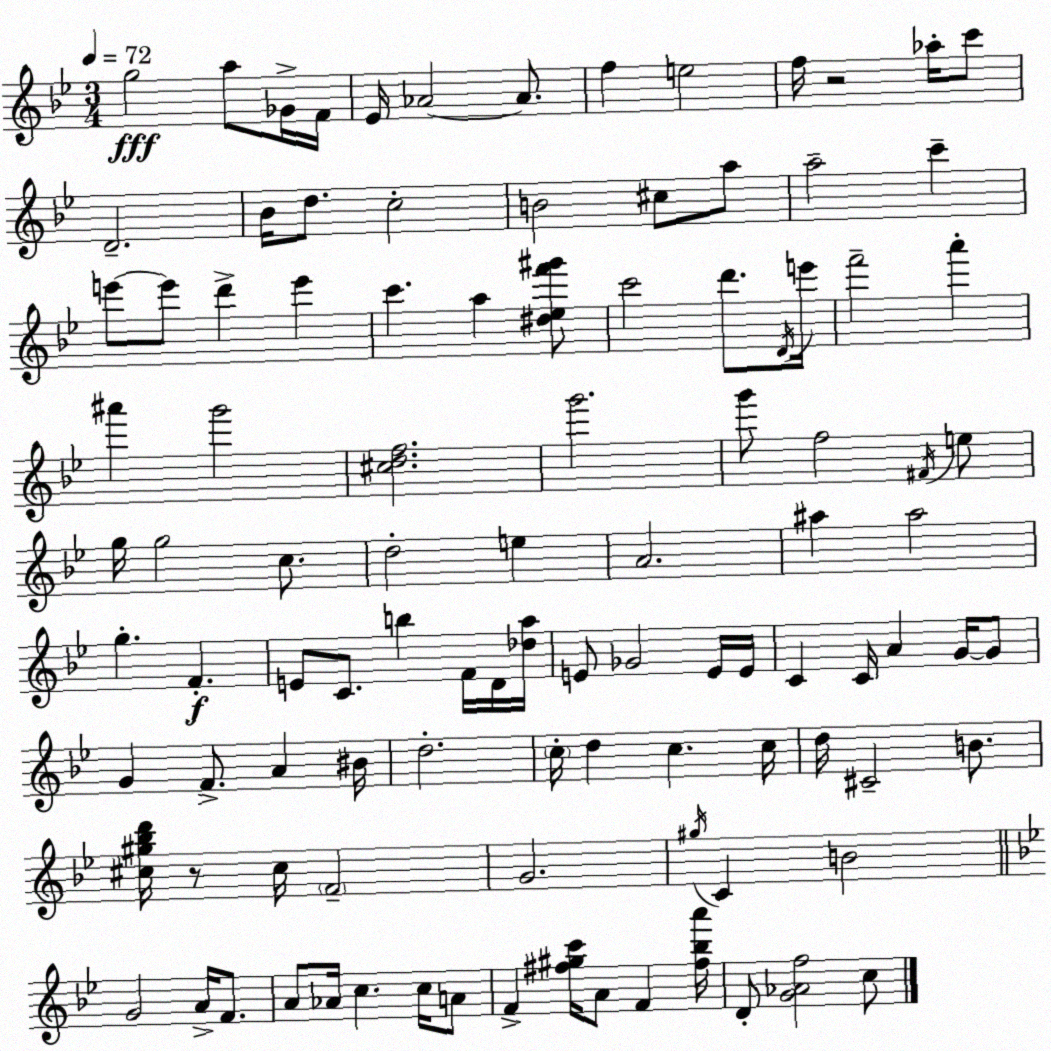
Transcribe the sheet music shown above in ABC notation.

X:1
T:
M:3/4
L:1/8
Q:1/4=72
K:Bb
!fff!g4 a !accent!_G/2 F/2 | E/2 _A4- _A3/2 | f2 =e4 | f/2 z4 ._a/2 c' |
!tenuto!D6 | B/2 d3/2 .c4 | =B4 ^c a | !tenuto!a4 !tenuto!c'2 |
=e'- =e' !accent!d'2 =e'2 | c'3 a2 [^def'^g'] | c'4 d'3/2 {/D/2} =e'/2 | !tenuto!f'4 .a'2 |
^a'2 g'4 | [^cdf]6 | g'6 | g' f4 {/^F/2} =e |
g/2 g4 c3/2 | .d4 =e2 | A6 | ^a2 ^a4 |
.g3 !f!.F3 | =E C3/2 =b2 F/2 D/2 [_da]/2 | =E _G4 =E/2 =E/2 | C2 C/2 A2 G/2- G |
G2 !accent!F3/2 A2 ^B/2 | .d6 | .c/2 d2 c3 c/2 | d/2 !tenuto!^C4 =B3/2 |
[^c^gbd']/2 z ^c/2 !tenuto!F4 | G6 | {/^g/2} C2 =B4 ||
K:Gm
G4 !accent!A/2 F3/2 | A _A/2 c3 c/2 =A | !accent!F2 [^f^gc']/2 A =F2 [^fba']/2 | .D [G_Af]4 c |]